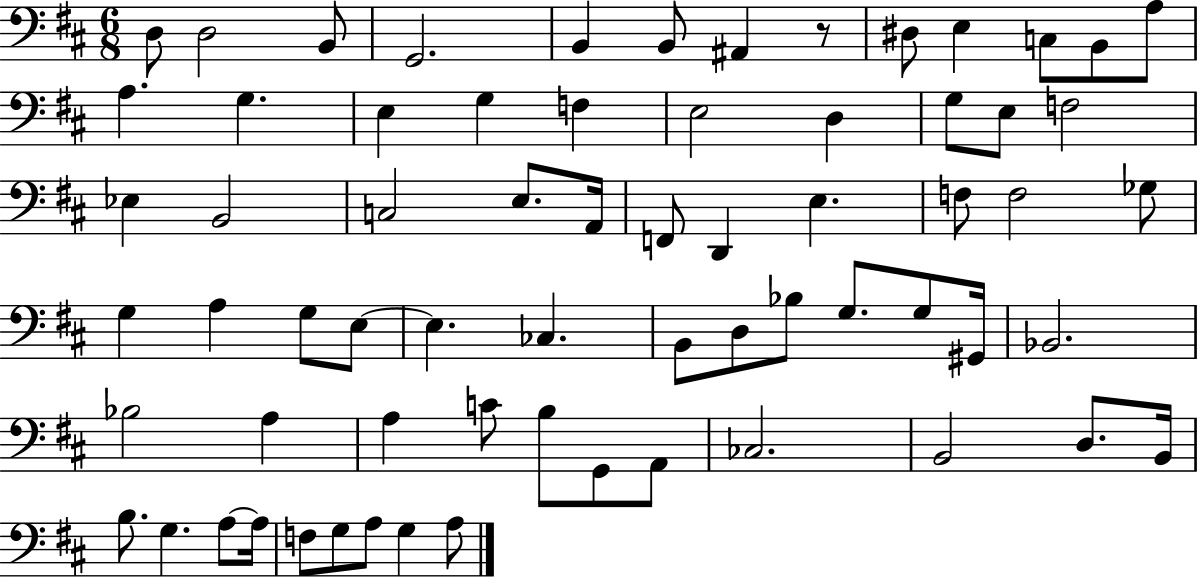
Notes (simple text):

D3/e D3/h B2/e G2/h. B2/q B2/e A#2/q R/e D#3/e E3/q C3/e B2/e A3/e A3/q. G3/q. E3/q G3/q F3/q E3/h D3/q G3/e E3/e F3/h Eb3/q B2/h C3/h E3/e. A2/s F2/e D2/q E3/q. F3/e F3/h Gb3/e G3/q A3/q G3/e E3/e E3/q. Cb3/q. B2/e D3/e Bb3/e G3/e. G3/e G#2/s Bb2/h. Bb3/h A3/q A3/q C4/e B3/e G2/e A2/e Cb3/h. B2/h D3/e. B2/s B3/e. G3/q. A3/e A3/s F3/e G3/e A3/e G3/q A3/e